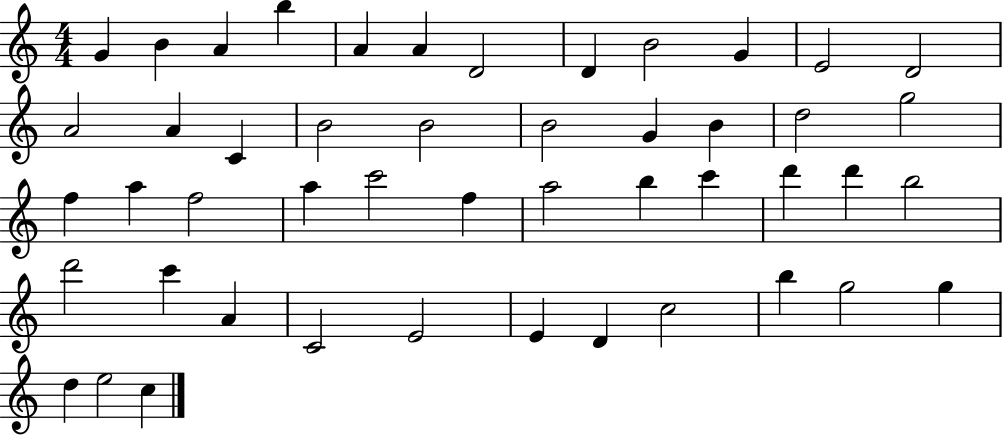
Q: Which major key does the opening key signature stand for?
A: C major